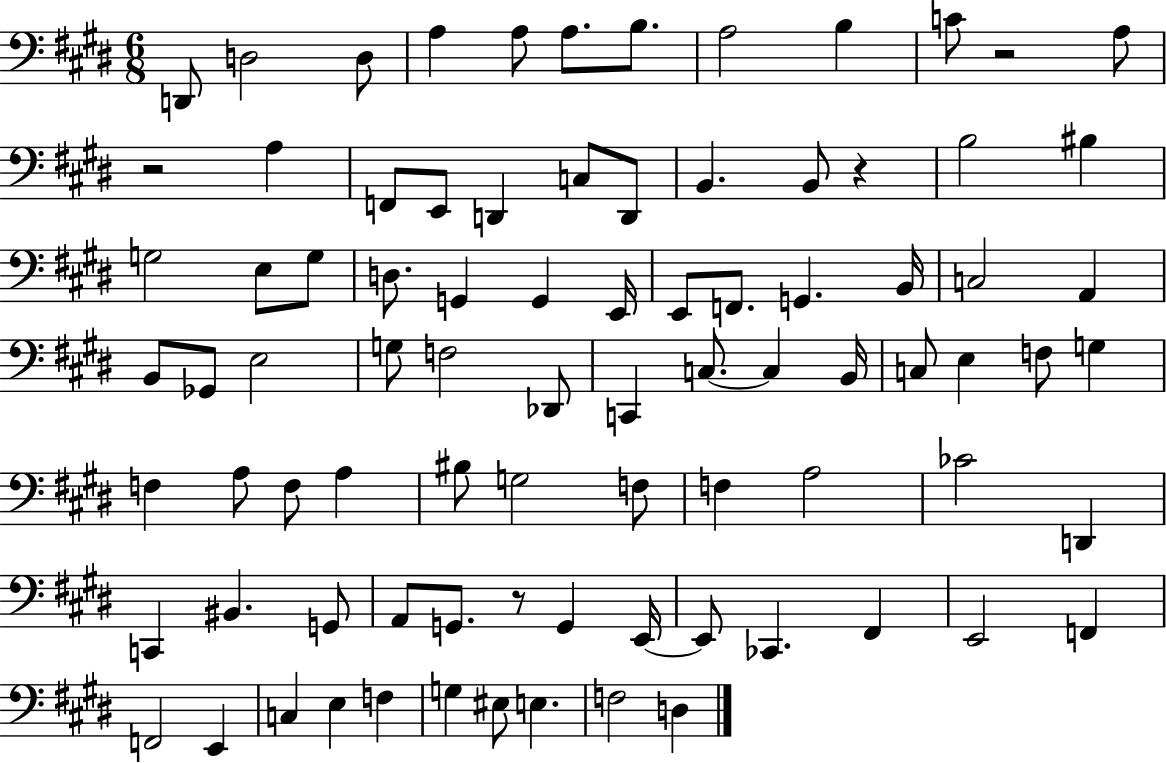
X:1
T:
M:6/8
L:1/8
K:E clef=bass
=D,, =D,4 =D, | A,2 A, A,3/2 B,3/2 | A,4 B,2 | =C z4 A, |
z4 A,2 | =F,, E,, =D,,2 =C, =D,, | B,,3 B,, z2 | B,4 ^B,2 |
=G,4 E, =G, | =D,3/2 =G,,2 =G,,2 E,,/2 | E,, =F,,3/2 =G,,3 B,,/2 | =C,4 A,,2 |
B,, _G,, E,4 | =G, =F,4 _D,, | =C,,2 =C,3/2- =C,2 B,,/2 | =C, E,2 =F, =G,2 |
=F,2 A, =F, A,2 | ^B, =G,4 =F, | =F,2 A,4 | _C4 =D,,2 |
=C,,2 ^B,,3 =G,, | A,, =G,,3/2 z =G,,2 E,,/2- | E,, _C,,3 F,,2 | E,,4 =F,,2 |
=F,,4 E,,2 | =C,2 E,2 =F,2 | =G,2 ^E, =E,3 | =F,4 =D,2 |]